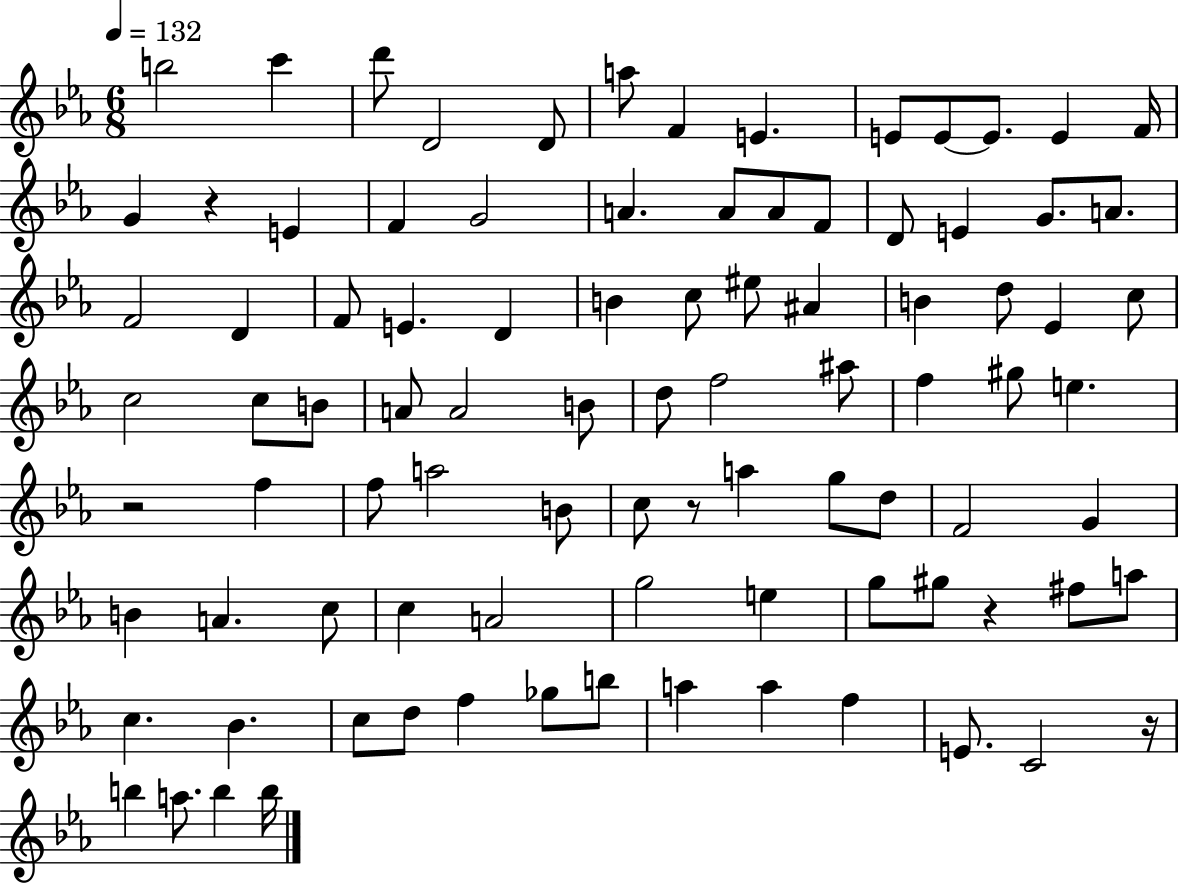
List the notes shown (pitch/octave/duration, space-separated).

B5/h C6/q D6/e D4/h D4/e A5/e F4/q E4/q. E4/e E4/e E4/e. E4/q F4/s G4/q R/q E4/q F4/q G4/h A4/q. A4/e A4/e F4/e D4/e E4/q G4/e. A4/e. F4/h D4/q F4/e E4/q. D4/q B4/q C5/e E#5/e A#4/q B4/q D5/e Eb4/q C5/e C5/h C5/e B4/e A4/e A4/h B4/e D5/e F5/h A#5/e F5/q G#5/e E5/q. R/h F5/q F5/e A5/h B4/e C5/e R/e A5/q G5/e D5/e F4/h G4/q B4/q A4/q. C5/e C5/q A4/h G5/h E5/q G5/e G#5/e R/q F#5/e A5/e C5/q. Bb4/q. C5/e D5/e F5/q Gb5/e B5/e A5/q A5/q F5/q E4/e. C4/h R/s B5/q A5/e. B5/q B5/s